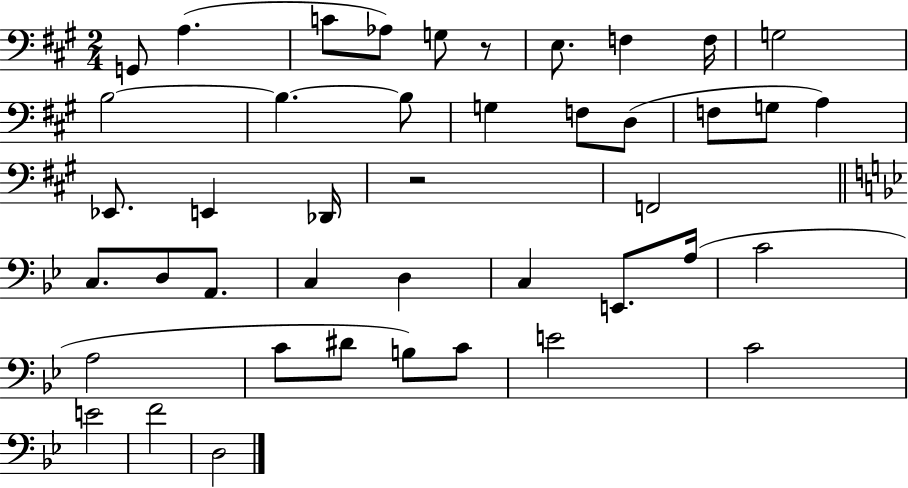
G2/e A3/q. C4/e Ab3/e G3/e R/e E3/e. F3/q F3/s G3/h B3/h B3/q. B3/e G3/q F3/e D3/e F3/e G3/e A3/q Eb2/e. E2/q Db2/s R/h F2/h C3/e. D3/e A2/e. C3/q D3/q C3/q E2/e. A3/s C4/h A3/h C4/e D#4/e B3/e C4/e E4/h C4/h E4/h F4/h D3/h